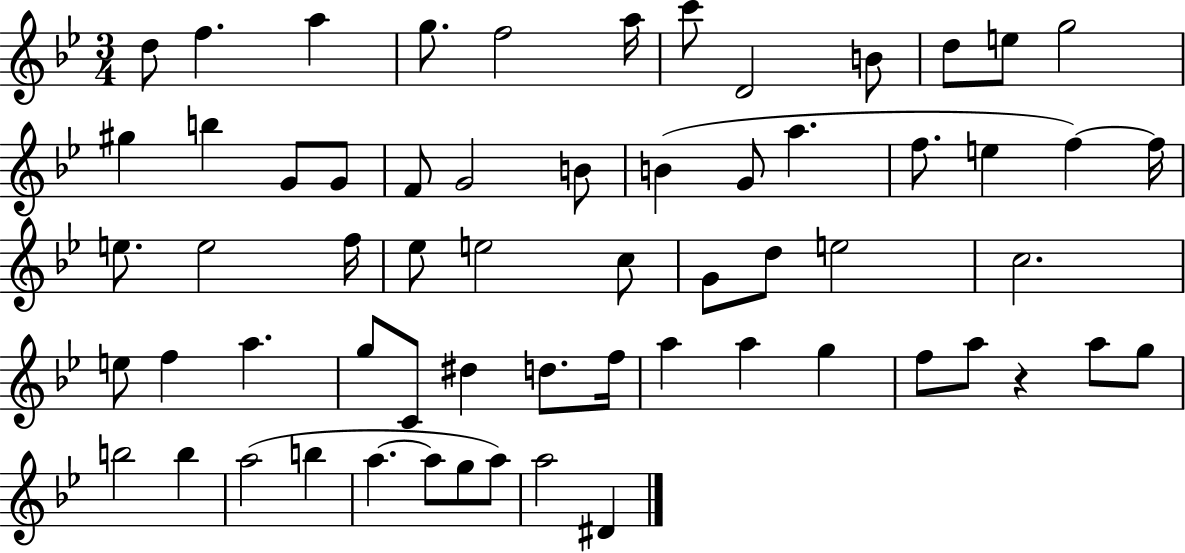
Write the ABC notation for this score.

X:1
T:
M:3/4
L:1/8
K:Bb
d f3 a2 | g3/2 f4 a/2 | c' D4 =B | d =e g4 |
^g2 =b2 =G =G | F G4 =B | (=B2 G a3 | f3/2 =e2 f2-) f/2 |
=e3/2 =e4 f/2 | e =e4 c | G d =e4 | c6 |
=e f2 a3 | g C ^d2 =d3/2 f/2 | a2 a2 g2 | f a z2 a g |
=b4 =b2 | (a4 =b2 | a3- a g a) | a4 ^D2 |]